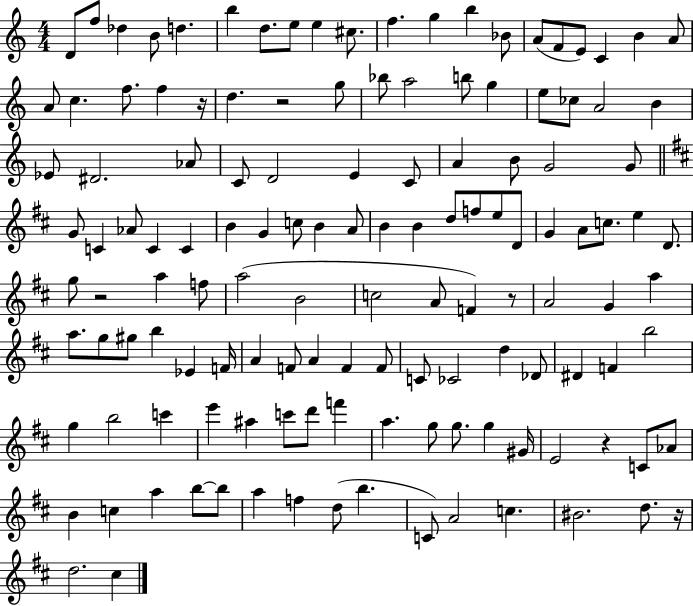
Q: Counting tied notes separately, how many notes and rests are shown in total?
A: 133